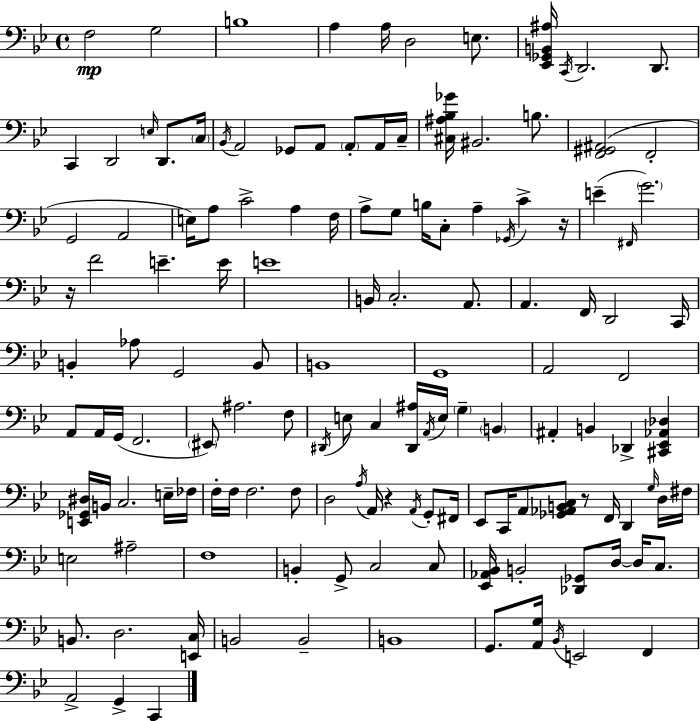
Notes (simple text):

F3/h G3/h B3/w A3/q A3/s D3/h E3/e. [Eb2,Gb2,B2,A#3]/s {C2/s} D2/h. D2/e. C2/q D2/h {E3/s} D2/e. C3/s {Bb2/s} A2/h Gb2/e A2/e A2/e A2/s C3/s [C#3,A#3,Bb3,Gb4]/s B#2/h. B3/e. [F2,G#2,A#2]/h F2/h G2/h A2/h E3/s A3/e C4/h A3/q F3/s A3/e G3/e B3/s C3/e A3/q {Gb2/s} C4/q R/s E4/q {F#2/s} G4/h. R/s F4/h E4/q. E4/s E4/w B2/s C3/h. A2/e. A2/q. F2/s D2/h C2/s B2/q Ab3/e G2/h B2/e B2/w G2/w A2/h F2/h A2/e A2/s G2/s F2/h. E#2/e A#3/h. F3/e {D#2/s} E3/e C3/q [D#2,A#3]/s {A2/s} E3/s G3/q B2/q A#2/q B2/q Db2/q [C#2,Eb2,Ab2,Db3]/q [E2,Gb2,D#3]/s B2/s C3/h. E3/s Fb3/s F3/s F3/s F3/h. F3/e D3/h {A3/s} A2/s R/q {A2/s} G2/e F#2/s Eb2/e C2/s A2/e [Gb2,Ab2,B2,C3]/e R/e F2/s D2/q {G3/s} D3/s F#3/s E3/h A#3/h F3/w B2/q G2/e C3/h C3/e [Eb2,Ab2,Bb2]/s B2/h [Db2,Gb2]/e D3/s D3/s C3/e. B2/e. D3/h. [E2,C3]/s B2/h B2/h B2/w G2/e. [A2,G3]/s {Bb2/s} E2/h F2/q A2/h G2/q C2/q